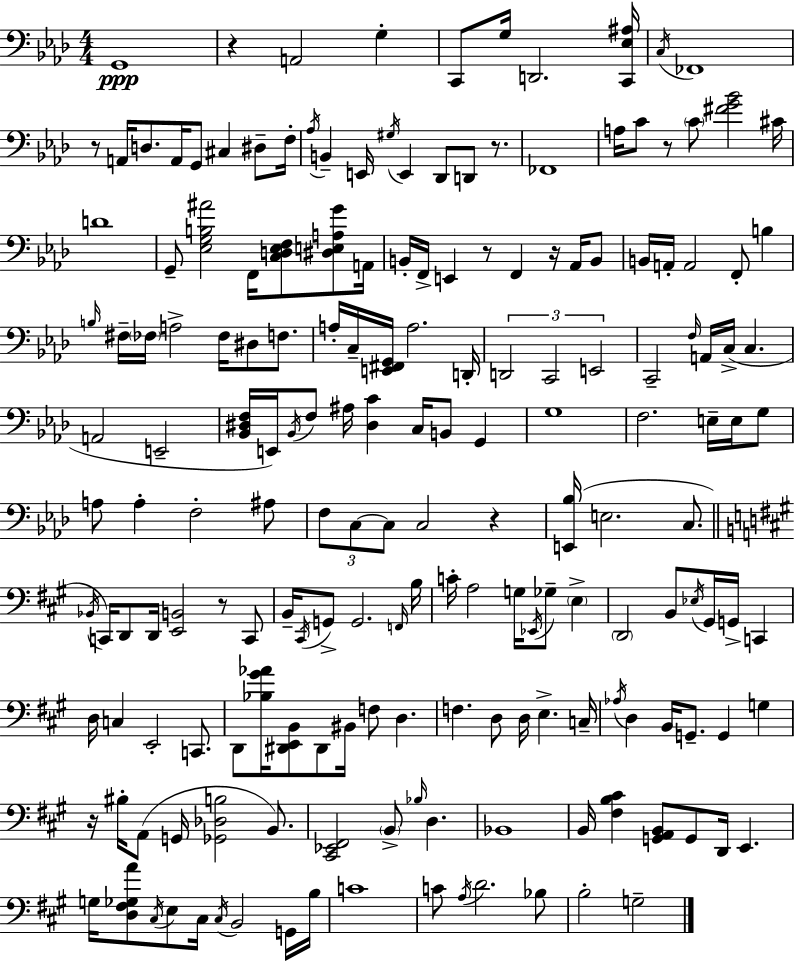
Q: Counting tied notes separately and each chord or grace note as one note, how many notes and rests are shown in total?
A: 181